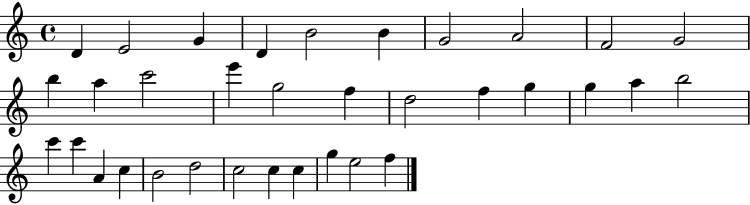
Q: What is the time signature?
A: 4/4